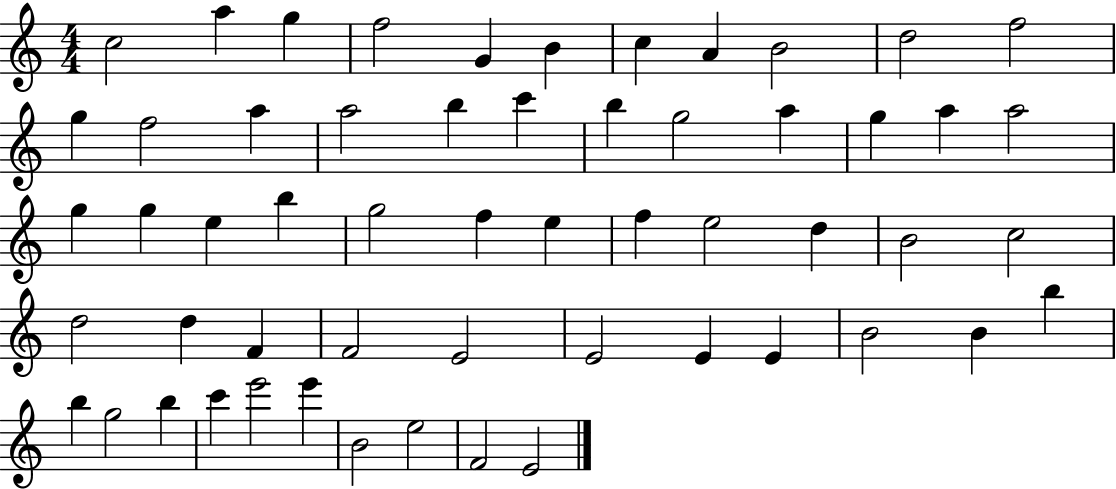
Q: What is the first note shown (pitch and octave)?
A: C5